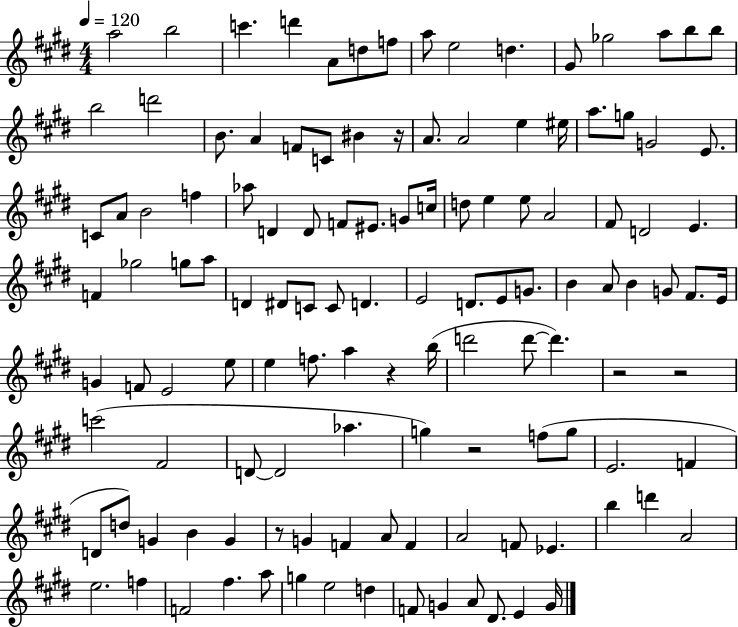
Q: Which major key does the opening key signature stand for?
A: E major